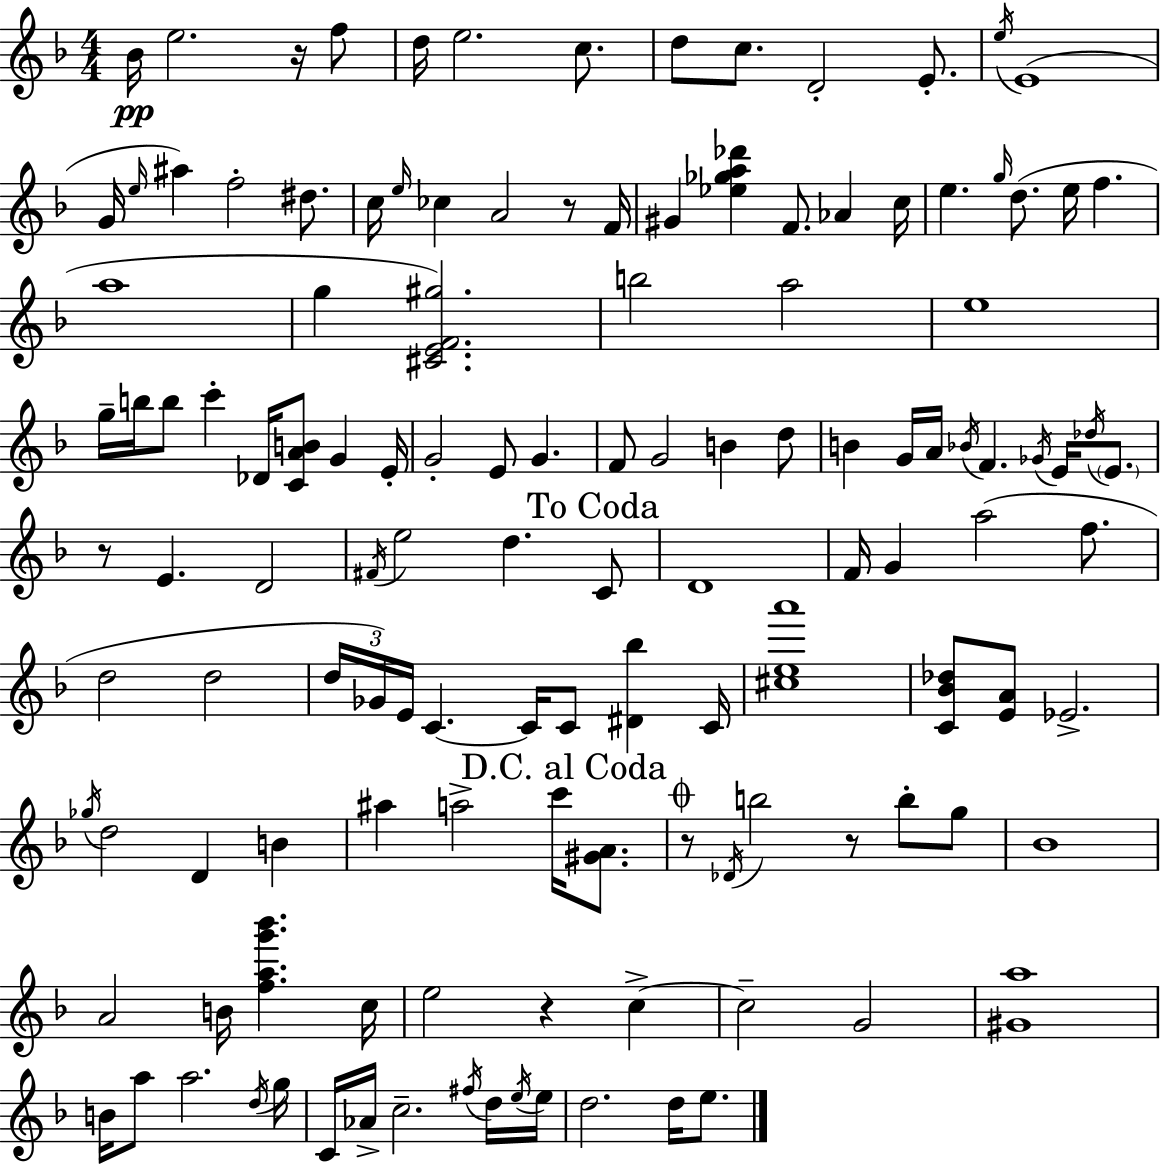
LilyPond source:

{
  \clef treble
  \numericTimeSignature
  \time 4/4
  \key f \major
  bes'16\pp e''2. r16 f''8 | d''16 e''2. c''8. | d''8 c''8. d'2-. e'8.-. | \acciaccatura { e''16 } e'1( | \break g'16 \grace { e''16 }) ais''4 f''2-. dis''8. | c''16 \grace { e''16 } ces''4 a'2 r8 f'16 | gis'4 <ees'' ges'' a'' des'''>4 f'8. aes'4 c''16 | e''4. \grace { g''16 } d''8.( e''16 f''4. | \break a''1 | g''4 <cis' e' f' gis''>2.) | b''2 a''2 | e''1 | \break g''16-- b''16 b''8 c'''4-. des'16 <c' a' b'>8 g'4 e'16-. | g'2-. e'8 g'4. | f'8 g'2 b'4 d''8 | b'4 g'16 a'16 \acciaccatura { bes'16 } f'4. \acciaccatura { ges'16 } e'16 \acciaccatura { des''16 } \parenthesize e'8. | \break r8 e'4. d'2 | \acciaccatura { fis'16 } e''2 d''4. c'8 | \once \override Score.RehearsalMark.break-visibility = #begin-of-line-invisible \once \override Score.RehearsalMark.self-alignment-X = #RIGHT \mark "To Coda" d'1 | f'16 g'4 a''2( f''8. | \break d''2 d''2 | \tuplet 3/2 { d''16 ges'16) e'16 } c'4.~ c'16 c'8 <dis' bes''>4 c'16 | <cis'' e'' a'''>1 | <c' bes' des''>8 <e' a'>8 ees'2.-> | \break \acciaccatura { ges''16 } d''2 d'4 b'4 | ais''4 a''2-> c'''16 <gis' a'>8. | \once \override Score.RehearsalMark.break-visibility = #begin-of-line-invisible \once \override Score.RehearsalMark.self-alignment-X = #RIGHT \mark "D.C. al Coda" <>^\markup { \musicglyph "scripts.coda" } r8 \acciaccatura { des'16 } b''2 r8 b''8-. g''8 | bes'1 | \break a'2 b'16 <f'' a'' g''' bes'''>4. c''16 | e''2 r4 c''4->~ | c''2-- g'2 | <gis' a''>1 | \break b'16 a''8 a''2. \acciaccatura { d''16 } g''16 | c'16 aes'16-> c''2.-- \acciaccatura { fis''16 } d''16 \acciaccatura { e''16 } e''16 | d''2. d''16 e''8. | \bar "|."
}